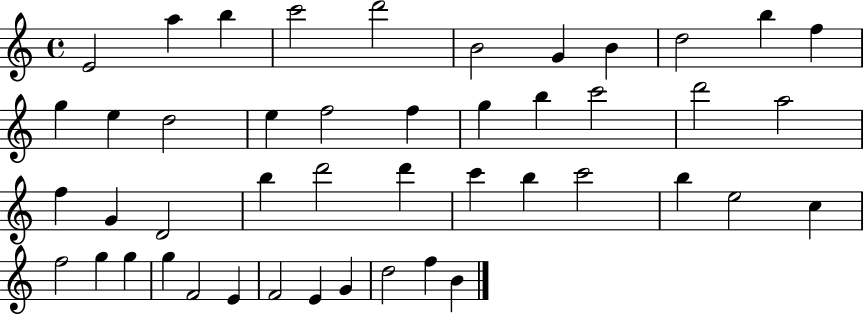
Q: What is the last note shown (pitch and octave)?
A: B4